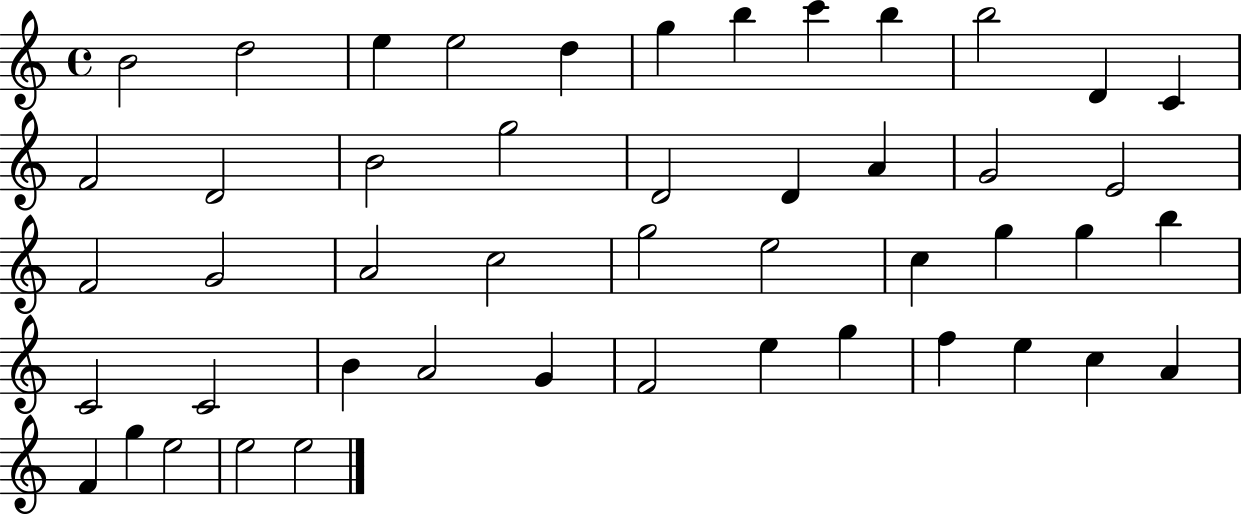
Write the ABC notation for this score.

X:1
T:
M:C
L:1/8
K:C
B4 d4 | e2 e4 d2 | g2 b2 c'2 b2 | b4 D2 C2 |
F4 D4 | B4 g4 | D4 D2 A2 | G4 E4 |
F4 G4 | A4 c4 | g4 e4 | c2 g2 g2 b2 |
C4 C4 | B2 A4 G2 | F4 e2 g2 | f2 e2 c2 A2 |
F2 g2 e4 | e4 e4 |]